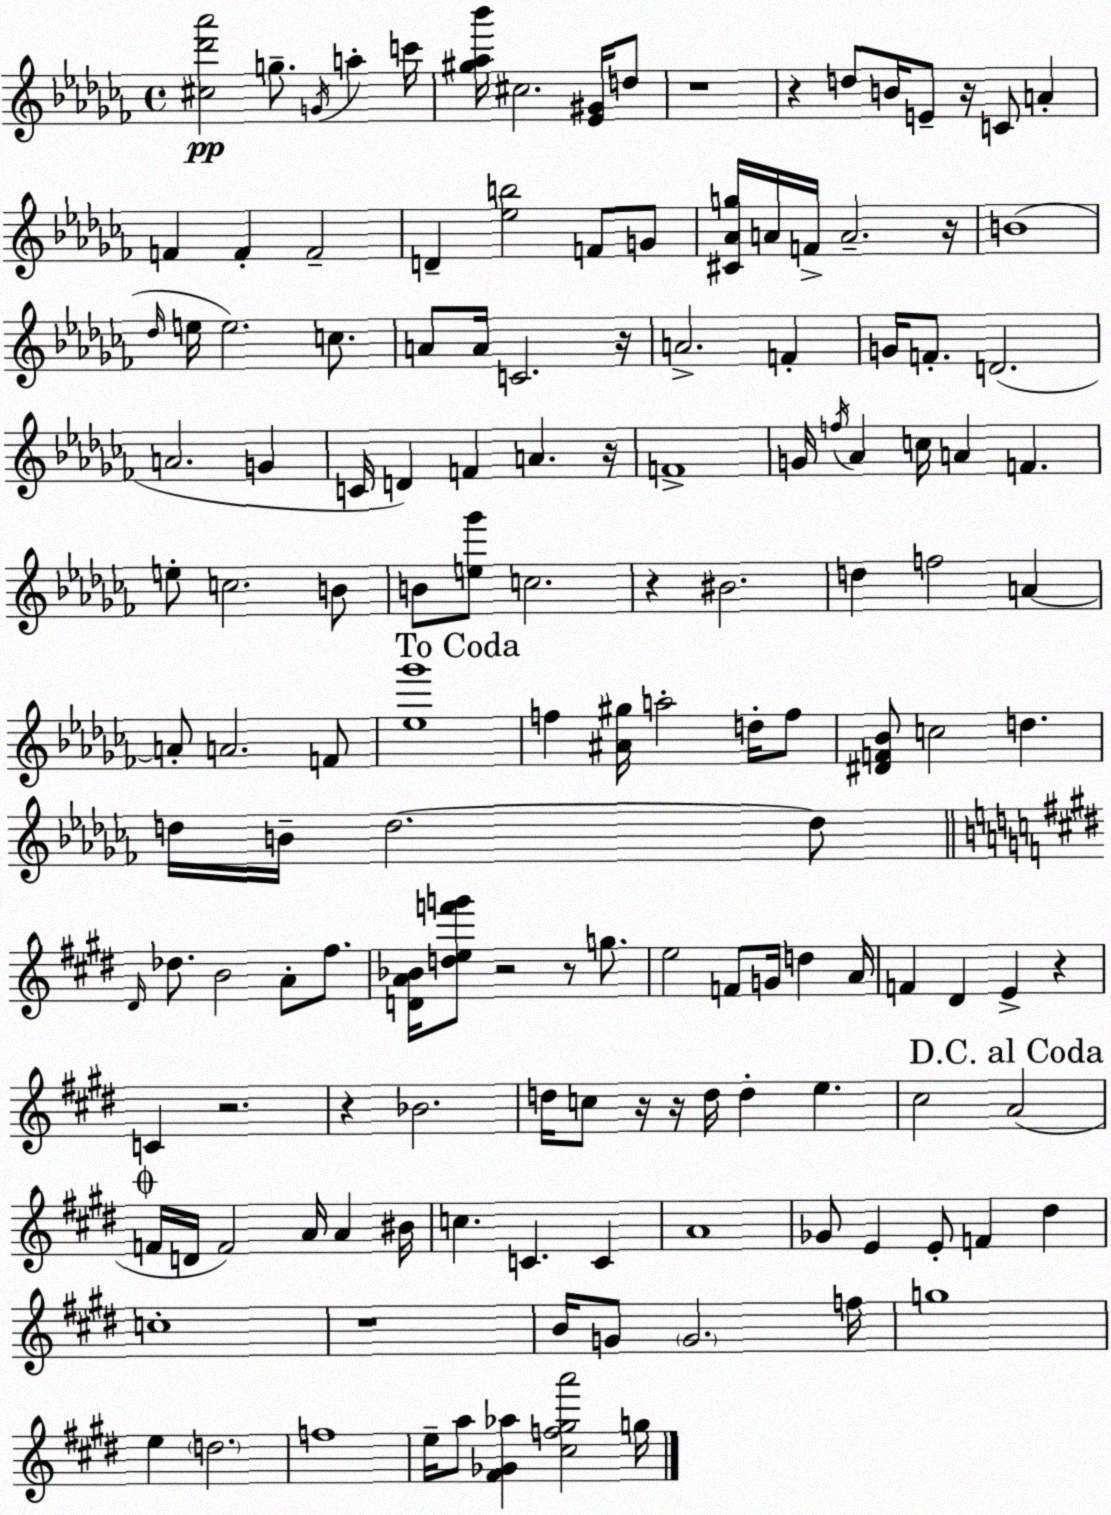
X:1
T:
M:C
L:1/8
K:Abm
!pp![^cd'a']4 !tenuto!=g3/2 {/=G/2} .=a2 =c'/2 | [^gab']/2 ^c6 [E^G]/2 =d | z8 | z2 =d =B/2 !tenuto!=E z/2 =C .=A2 |
=F2 .=F2 !tenuto!=F4 | !tenuto!=D2 [e=b]4 =F =G | [^CA=g]/2 =A/2 !accent!=F/2 !tenuto!=A6 z/2 | (=B8 |
{d/2} =e/2 =e6) =c3/2 | =A =A/2 =C6 z/2 | !accent!=A6 .=F2 | =G/2 .=F3/2 (=D6 |
=A6 =G2 | =C/2 =D2) =F2 =A3 z/2 | !accent!=F8 | =G/2 {/=f/2} A2 =c/2 =A2 =F3 |
.=e =c6 =B | =B [=eg'] =c6 | z2 ^B6 | =d2 =f4 =A2- |
.=A =A6 =F | [eg']8 "^To Coda"| =f2 [^A^g]/2 .=a4 .=d/2 =f | [^D=FB] =c4 =d3 |
=d/2 !tenuto!=B/2 =d6- =d ||
K:E
{D/2} _d3/2 B4 .A f3/2 | [=DA_B]/2 [=de=f'=g'] z4 z =g3/2 | e4 =F =G/2 =d2 A/2 | =F2 D2 !accent!E2 z2 |
=C2 z6 | z2 _B6 | =d/2 =c z/2 z/2 =d/2 .=d2 e3 | c4 (A4 "^D.C. al Coda"|
!coda!=F/2 =D/2 =F4) A/2 A2 ^B/2 | =c3 =C3 =C2 | A8 | _G E2 .E =F2 d2 |
.=c8 | z8 | B/2 =G =G6 =f/2 | =g8 |
e2 =d6 | =f8 | !tenuto!e/2 a [F_G_a]2 [c=f^g=a']4 =g/2 |]